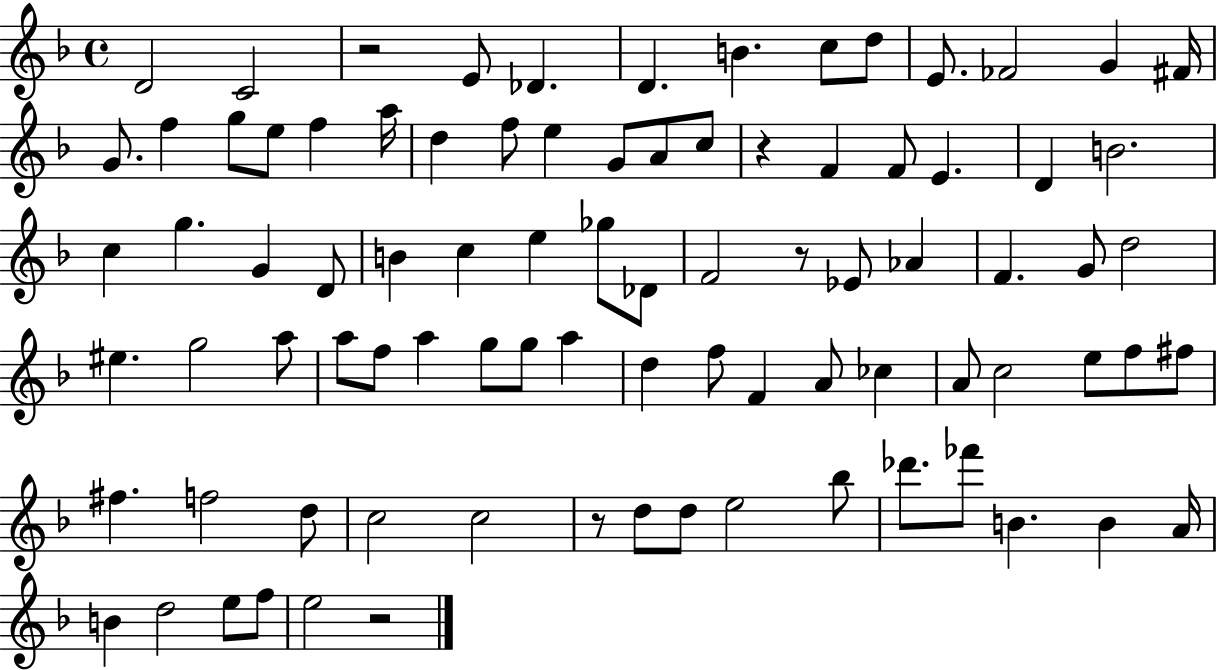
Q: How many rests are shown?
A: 5